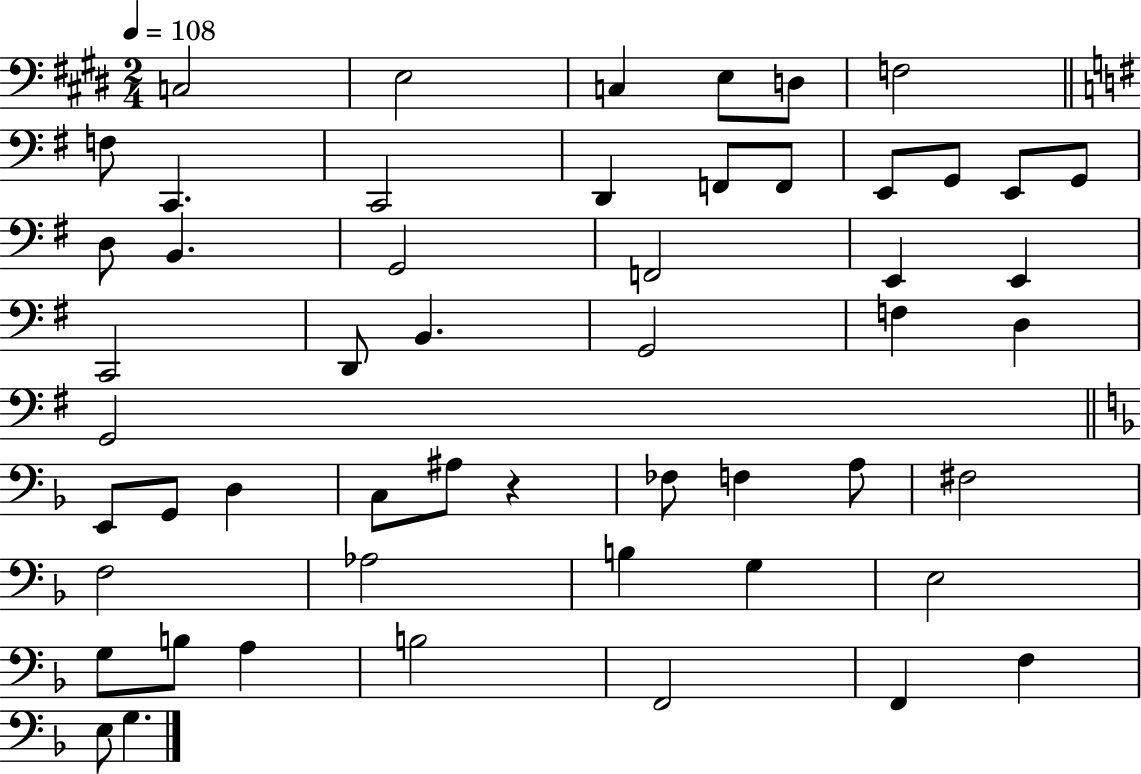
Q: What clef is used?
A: bass